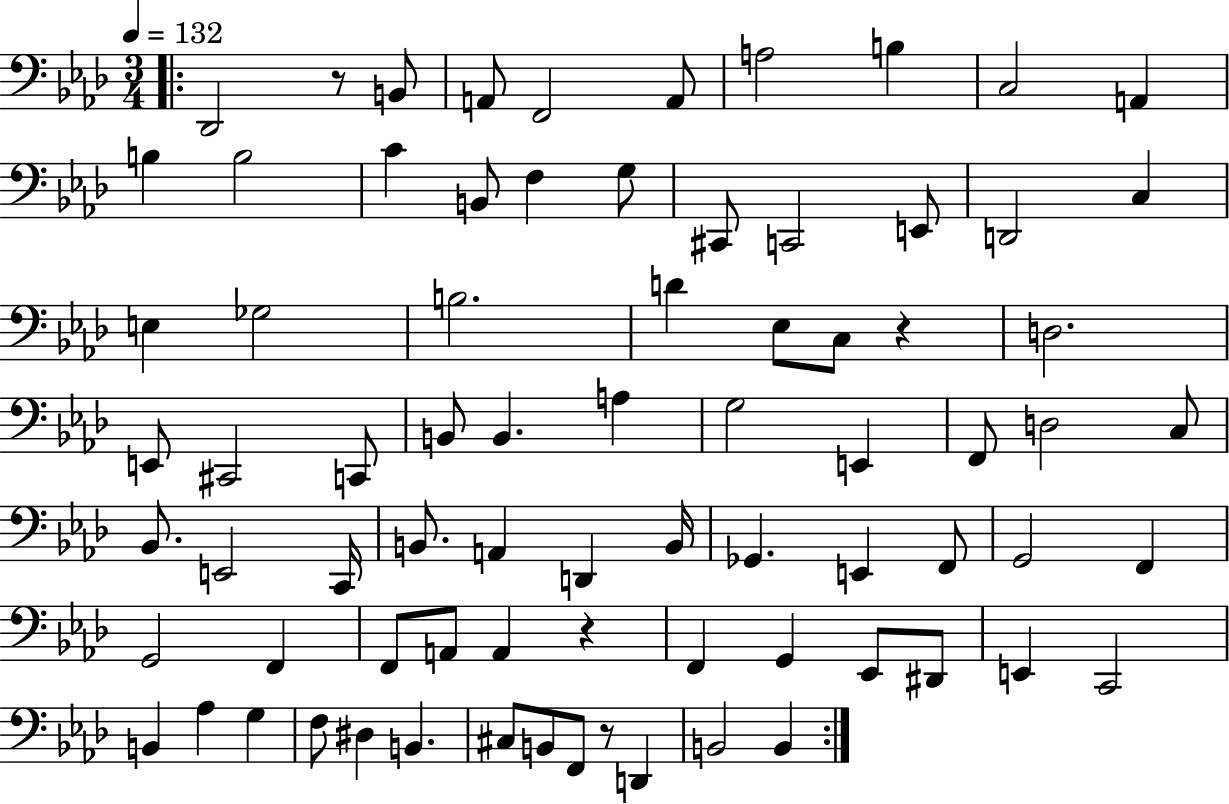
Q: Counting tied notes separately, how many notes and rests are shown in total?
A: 77